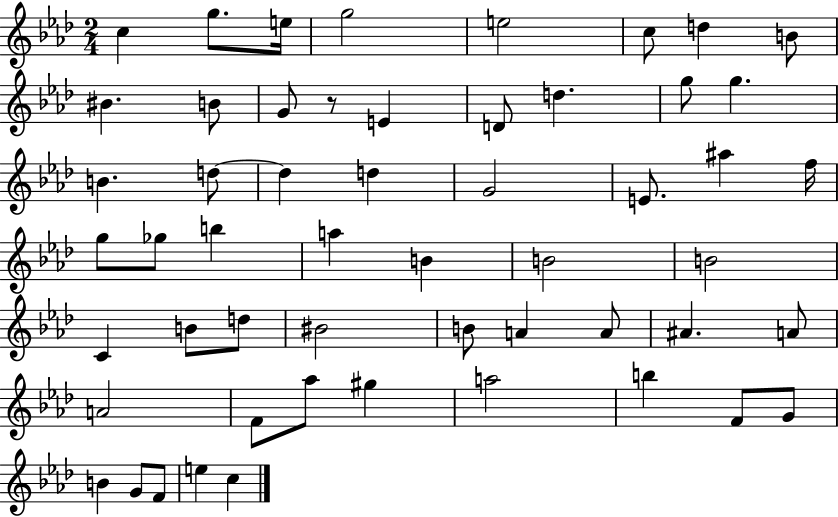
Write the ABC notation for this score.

X:1
T:
M:2/4
L:1/8
K:Ab
c2 g3/2 =e/2 | g4 | =e4 | c =d2 =B |
^B3 =B | G z =E2 | =D =d3 | g g3 |
=B3 =d- | =d2 =d2 | G4 | =E3/2 ^a2 f/2 |
g _g =b2 | =a2 =B2 | =B4 | =B4 |
C2 =B =d | ^B4 | =B =A2 =A | ^A3 =A |
=A4 | F a ^g2 | =a4 | =b2 F G |
=B2 G F | =e2 c2 |]